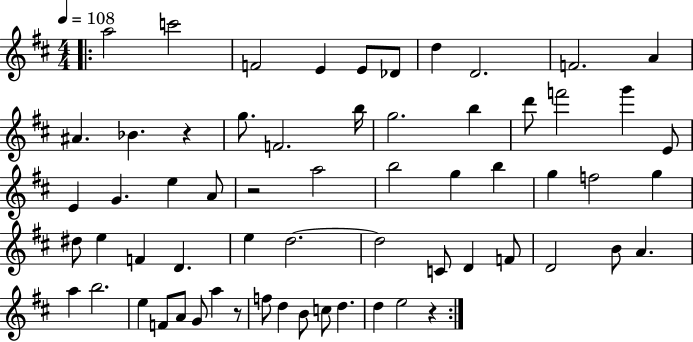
X:1
T:
M:4/4
L:1/8
Q:1/4=108
K:D
|: a4 =c'4 | =F4 E2 E _D | d2 D6 | =F6 A2 |
^A3 _B3 z2 | g3/2 =F6 b/2 | g6 b2 | d' =f'4 g'2 E |
E2 G3 e2 A | z4 a4 | b4 g2 b2 | g2 =f4 g2 |
^d e2 =F2 =D3 | e2 d6- | d4 =C D2 =F | D4 B A3 |
a2 b6 | e2 =F A G a2 z | =f d2 B =c d3 | d2 e4 z2 :|